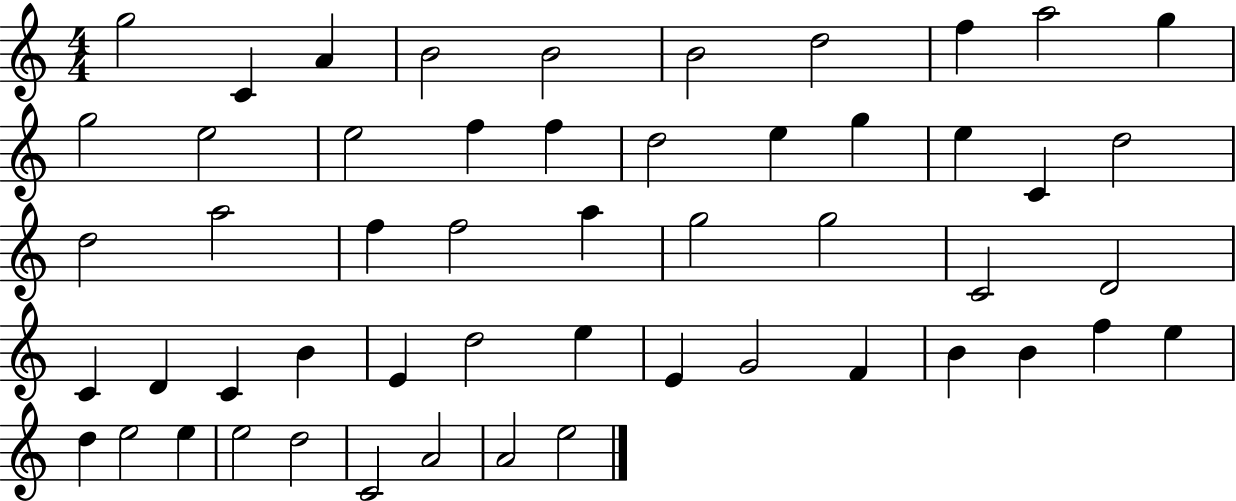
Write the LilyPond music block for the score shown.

{
  \clef treble
  \numericTimeSignature
  \time 4/4
  \key c \major
  g''2 c'4 a'4 | b'2 b'2 | b'2 d''2 | f''4 a''2 g''4 | \break g''2 e''2 | e''2 f''4 f''4 | d''2 e''4 g''4 | e''4 c'4 d''2 | \break d''2 a''2 | f''4 f''2 a''4 | g''2 g''2 | c'2 d'2 | \break c'4 d'4 c'4 b'4 | e'4 d''2 e''4 | e'4 g'2 f'4 | b'4 b'4 f''4 e''4 | \break d''4 e''2 e''4 | e''2 d''2 | c'2 a'2 | a'2 e''2 | \break \bar "|."
}